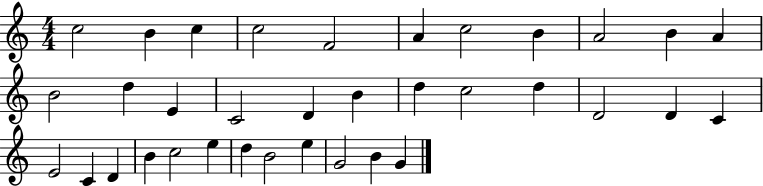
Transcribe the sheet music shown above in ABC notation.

X:1
T:
M:4/4
L:1/8
K:C
c4 B2 c2 | c4 F4 | A2 c4 B2 | A4 B2 A2 |
B4 d2 E2 | C4 D2 B2 | d2 c4 d2 | D4 D2 C2 |
E4 C2 D2 | B2 c4 e2 | d2 B4 e2 | G4 B2 G2 |]